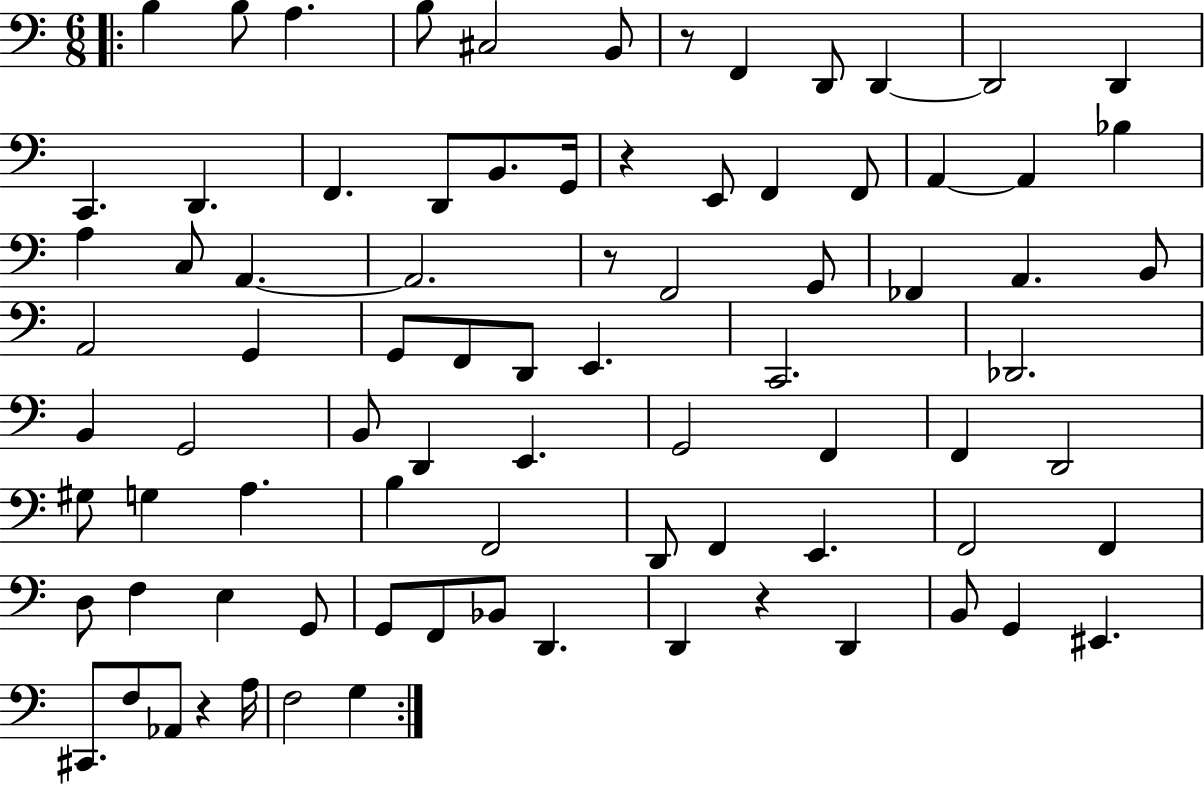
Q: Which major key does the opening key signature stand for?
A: C major